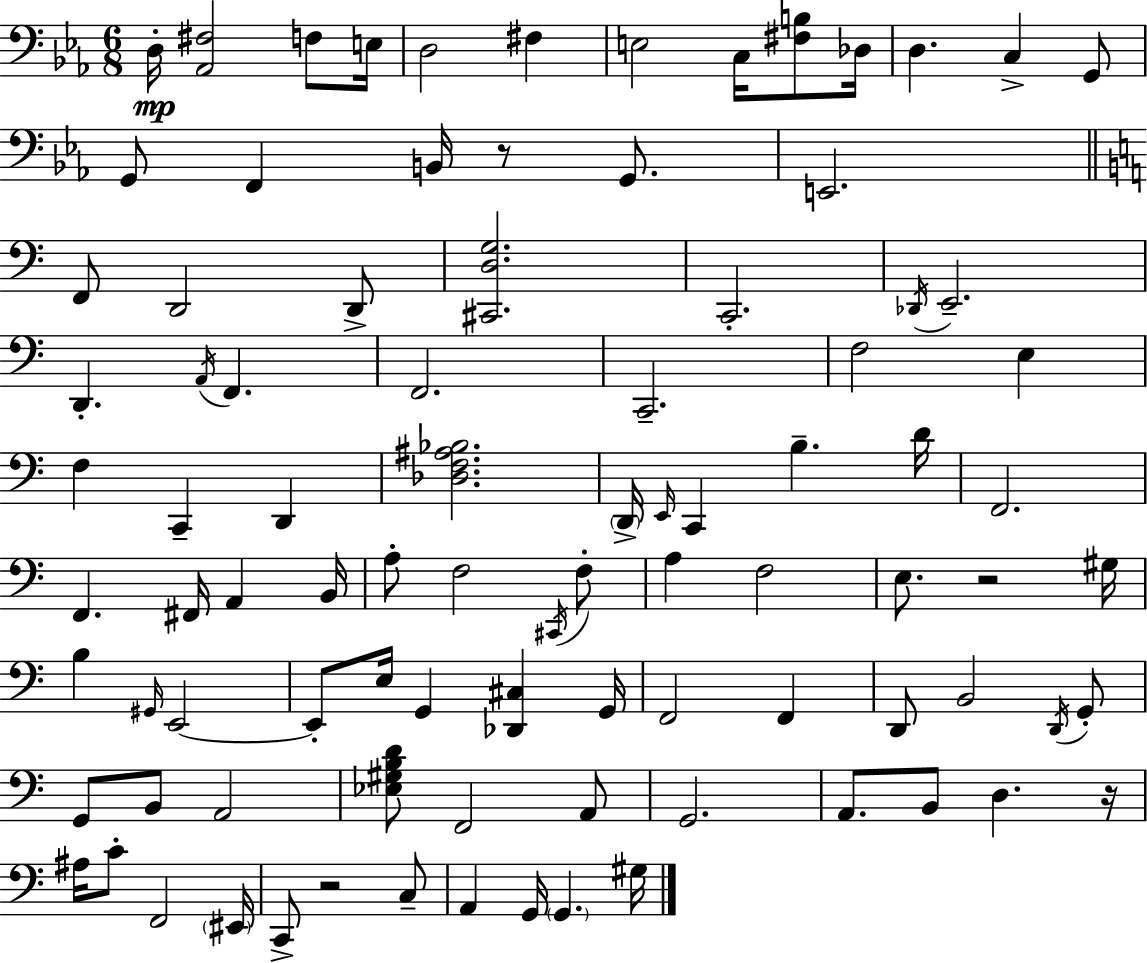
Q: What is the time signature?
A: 6/8